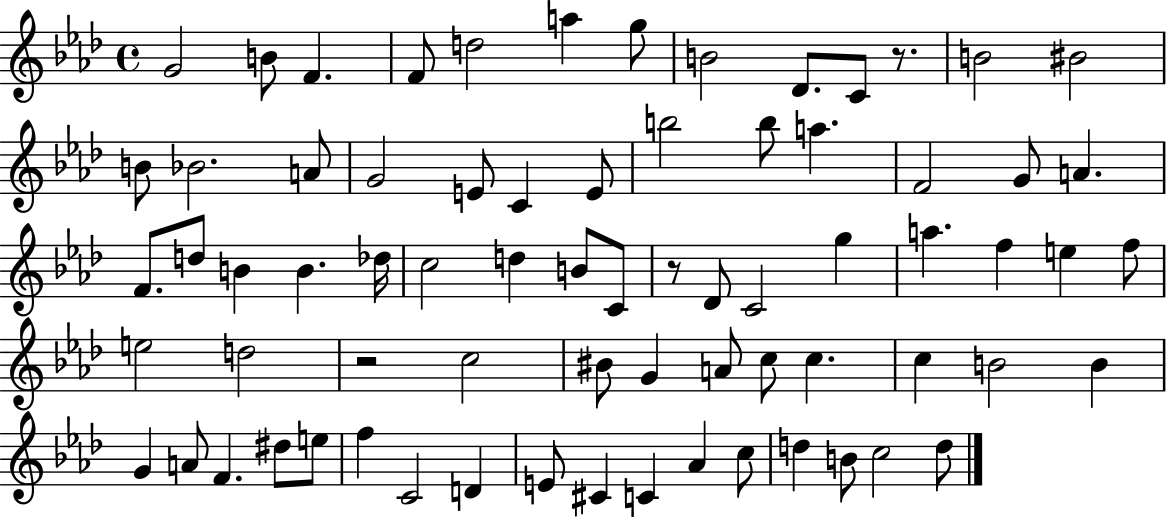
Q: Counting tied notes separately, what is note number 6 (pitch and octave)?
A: A5